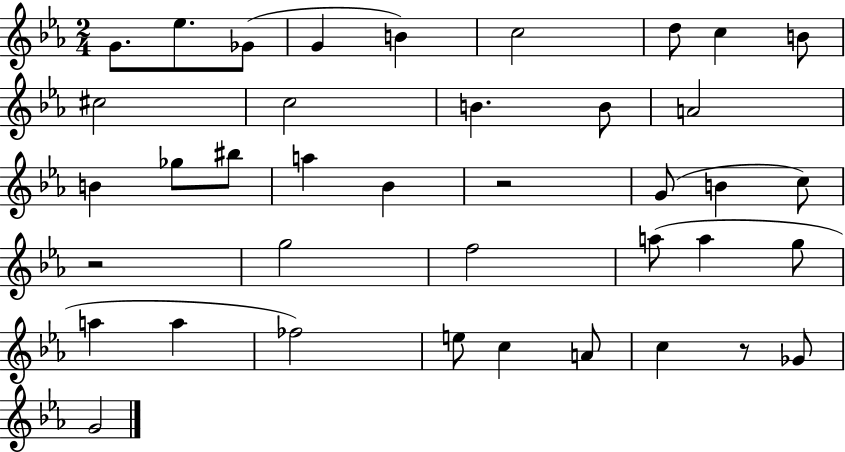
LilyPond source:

{
  \clef treble
  \numericTimeSignature
  \time 2/4
  \key ees \major
  g'8. ees''8. ges'8( | g'4 b'4) | c''2 | d''8 c''4 b'8 | \break cis''2 | c''2 | b'4. b'8 | a'2 | \break b'4 ges''8 bis''8 | a''4 bes'4 | r2 | g'8( b'4 c''8) | \break r2 | g''2 | f''2 | a''8( a''4 g''8 | \break a''4 a''4 | fes''2) | e''8 c''4 a'8 | c''4 r8 ges'8 | \break g'2 | \bar "|."
}